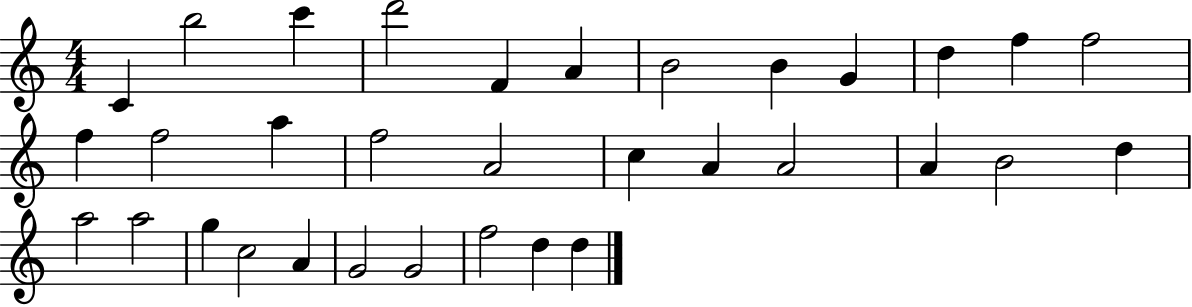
C4/q B5/h C6/q D6/h F4/q A4/q B4/h B4/q G4/q D5/q F5/q F5/h F5/q F5/h A5/q F5/h A4/h C5/q A4/q A4/h A4/q B4/h D5/q A5/h A5/h G5/q C5/h A4/q G4/h G4/h F5/h D5/q D5/q